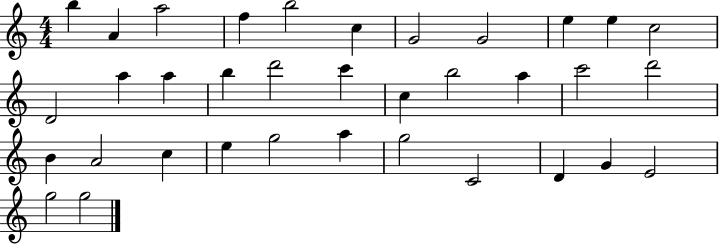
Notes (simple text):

B5/q A4/q A5/h F5/q B5/h C5/q G4/h G4/h E5/q E5/q C5/h D4/h A5/q A5/q B5/q D6/h C6/q C5/q B5/h A5/q C6/h D6/h B4/q A4/h C5/q E5/q G5/h A5/q G5/h C4/h D4/q G4/q E4/h G5/h G5/h